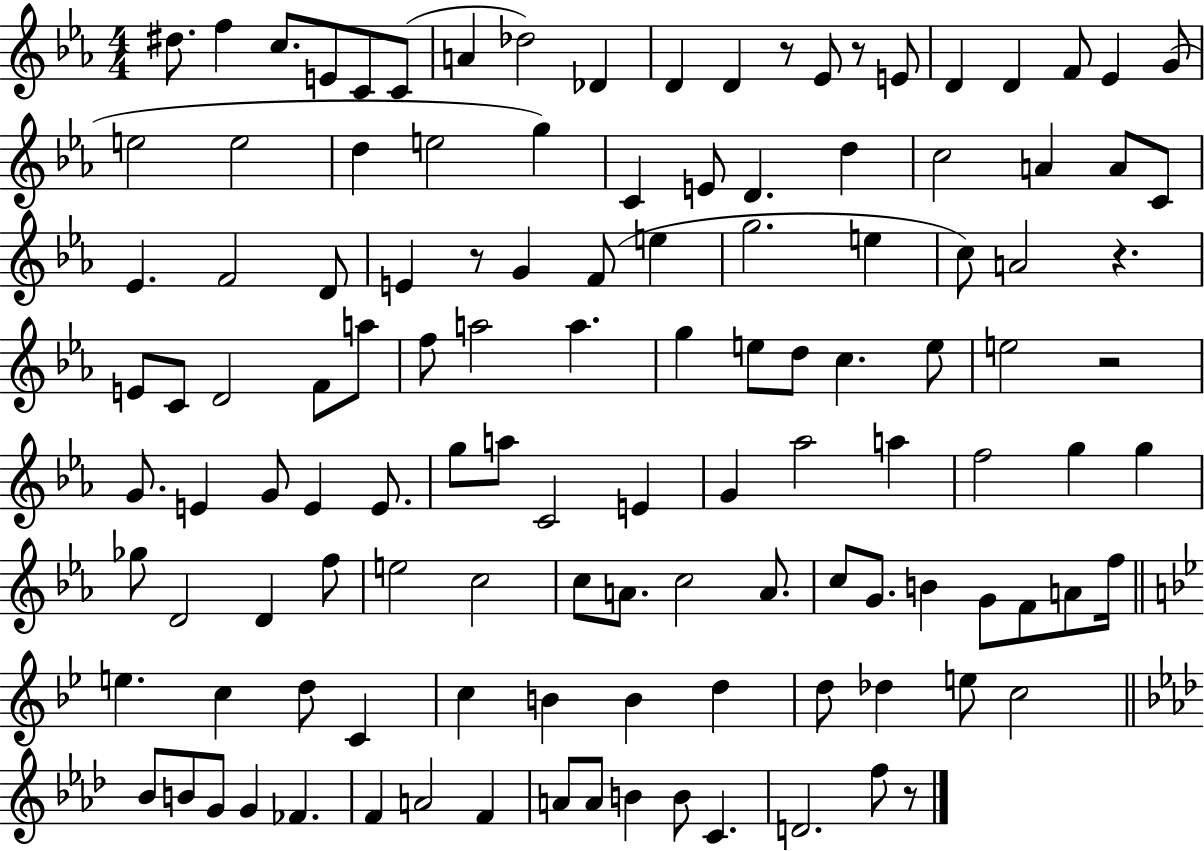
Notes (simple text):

D#5/e. F5/q C5/e. E4/e C4/e C4/e A4/q Db5/h Db4/q D4/q D4/q R/e Eb4/e R/e E4/e D4/q D4/q F4/e Eb4/q G4/e E5/h E5/h D5/q E5/h G5/q C4/q E4/e D4/q. D5/q C5/h A4/q A4/e C4/e Eb4/q. F4/h D4/e E4/q R/e G4/q F4/e E5/q G5/h. E5/q C5/e A4/h R/q. E4/e C4/e D4/h F4/e A5/e F5/e A5/h A5/q. G5/q E5/e D5/e C5/q. E5/e E5/h R/h G4/e. E4/q G4/e E4/q E4/e. G5/e A5/e C4/h E4/q G4/q Ab5/h A5/q F5/h G5/q G5/q Gb5/e D4/h D4/q F5/e E5/h C5/h C5/e A4/e. C5/h A4/e. C5/e G4/e. B4/q G4/e F4/e A4/e F5/s E5/q. C5/q D5/e C4/q C5/q B4/q B4/q D5/q D5/e Db5/q E5/e C5/h Bb4/e B4/e G4/e G4/q Fb4/q. F4/q A4/h F4/q A4/e A4/e B4/q B4/e C4/q. D4/h. F5/e R/e